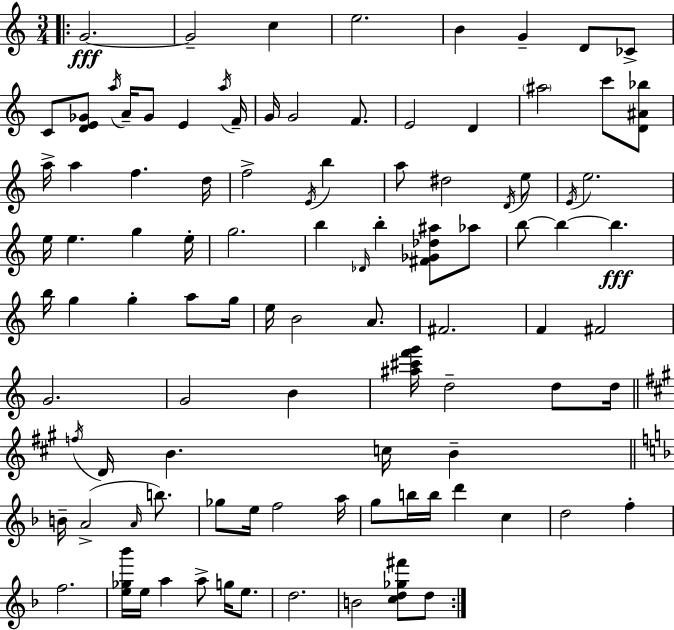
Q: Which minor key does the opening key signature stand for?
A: A minor